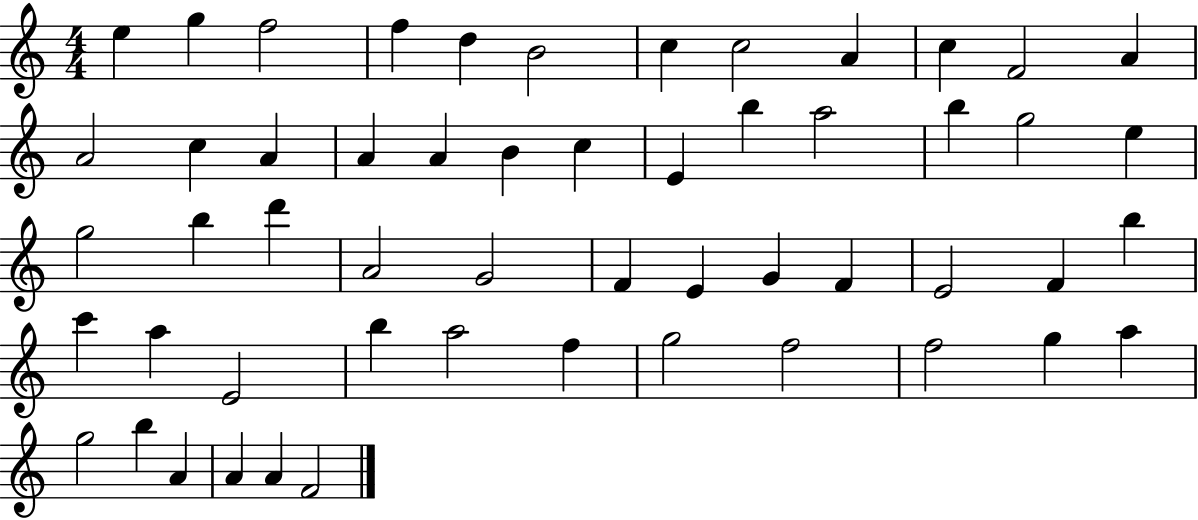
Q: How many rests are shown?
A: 0